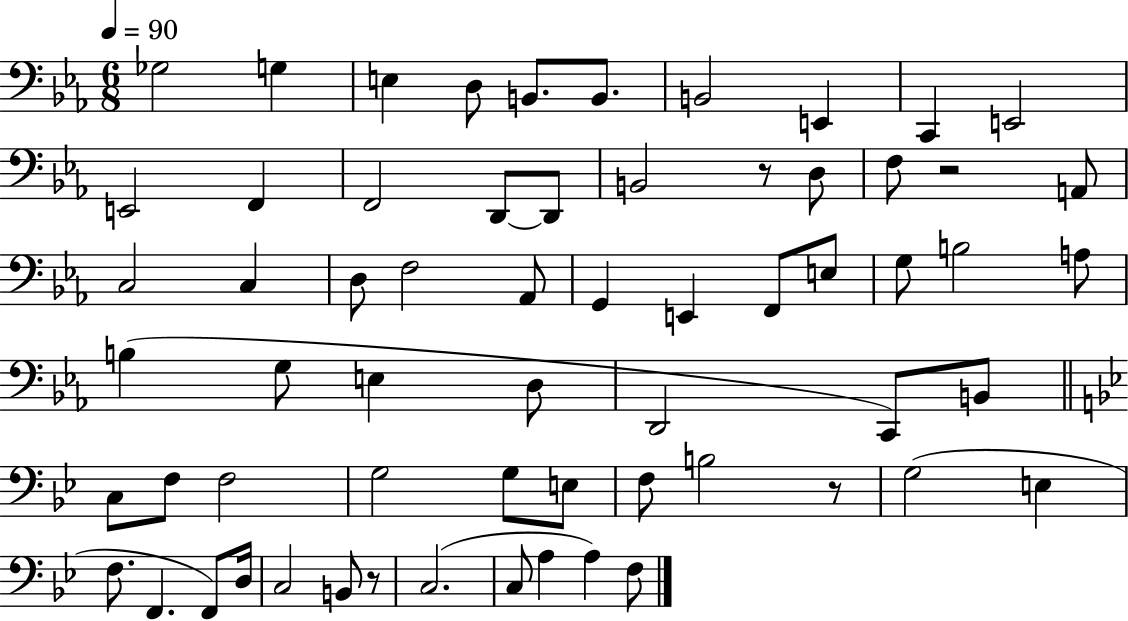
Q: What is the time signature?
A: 6/8